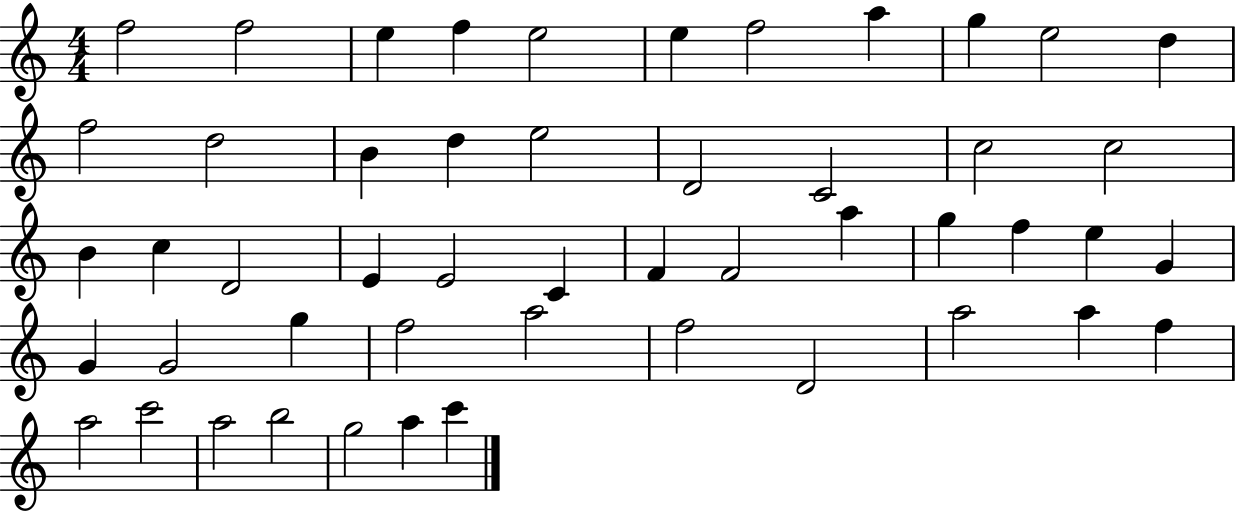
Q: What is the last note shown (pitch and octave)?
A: C6